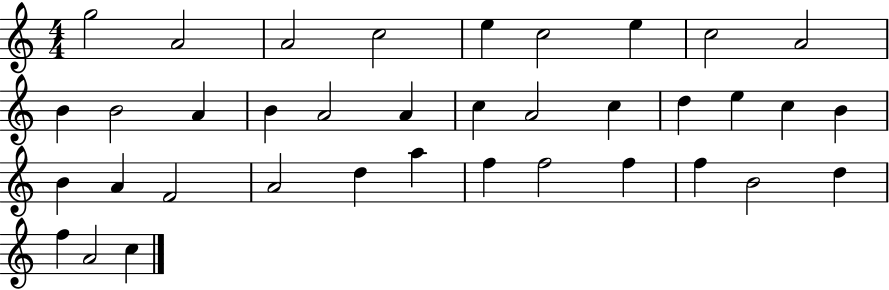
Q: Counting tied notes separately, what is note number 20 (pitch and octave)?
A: E5